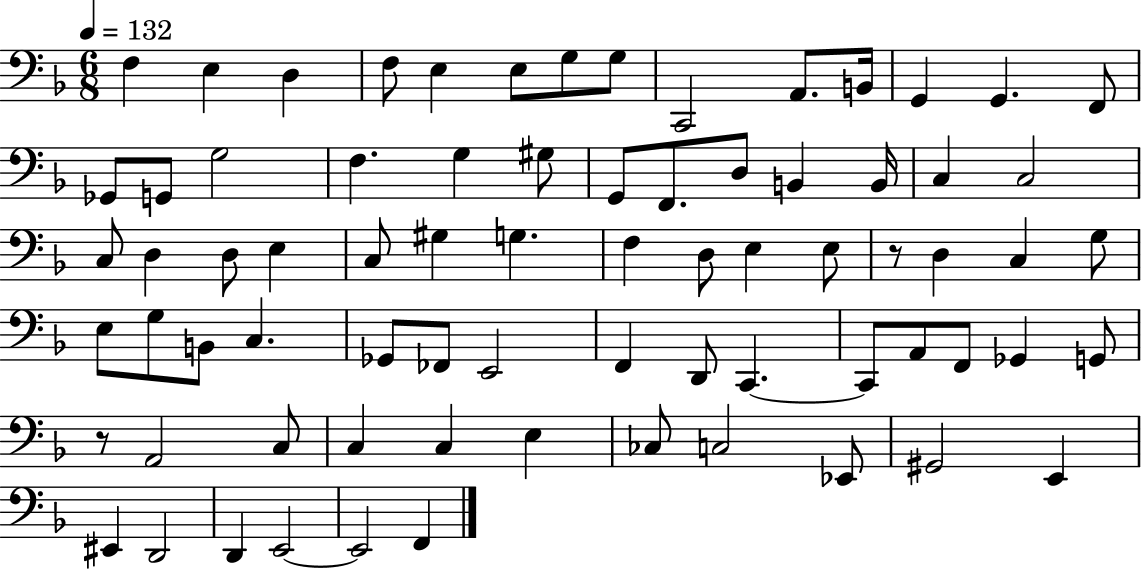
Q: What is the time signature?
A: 6/8